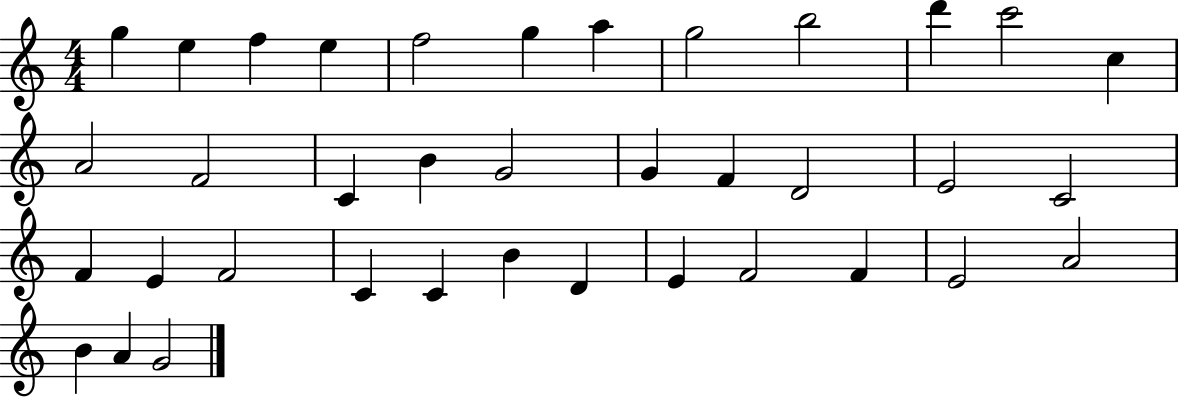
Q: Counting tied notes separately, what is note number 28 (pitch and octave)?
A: B4